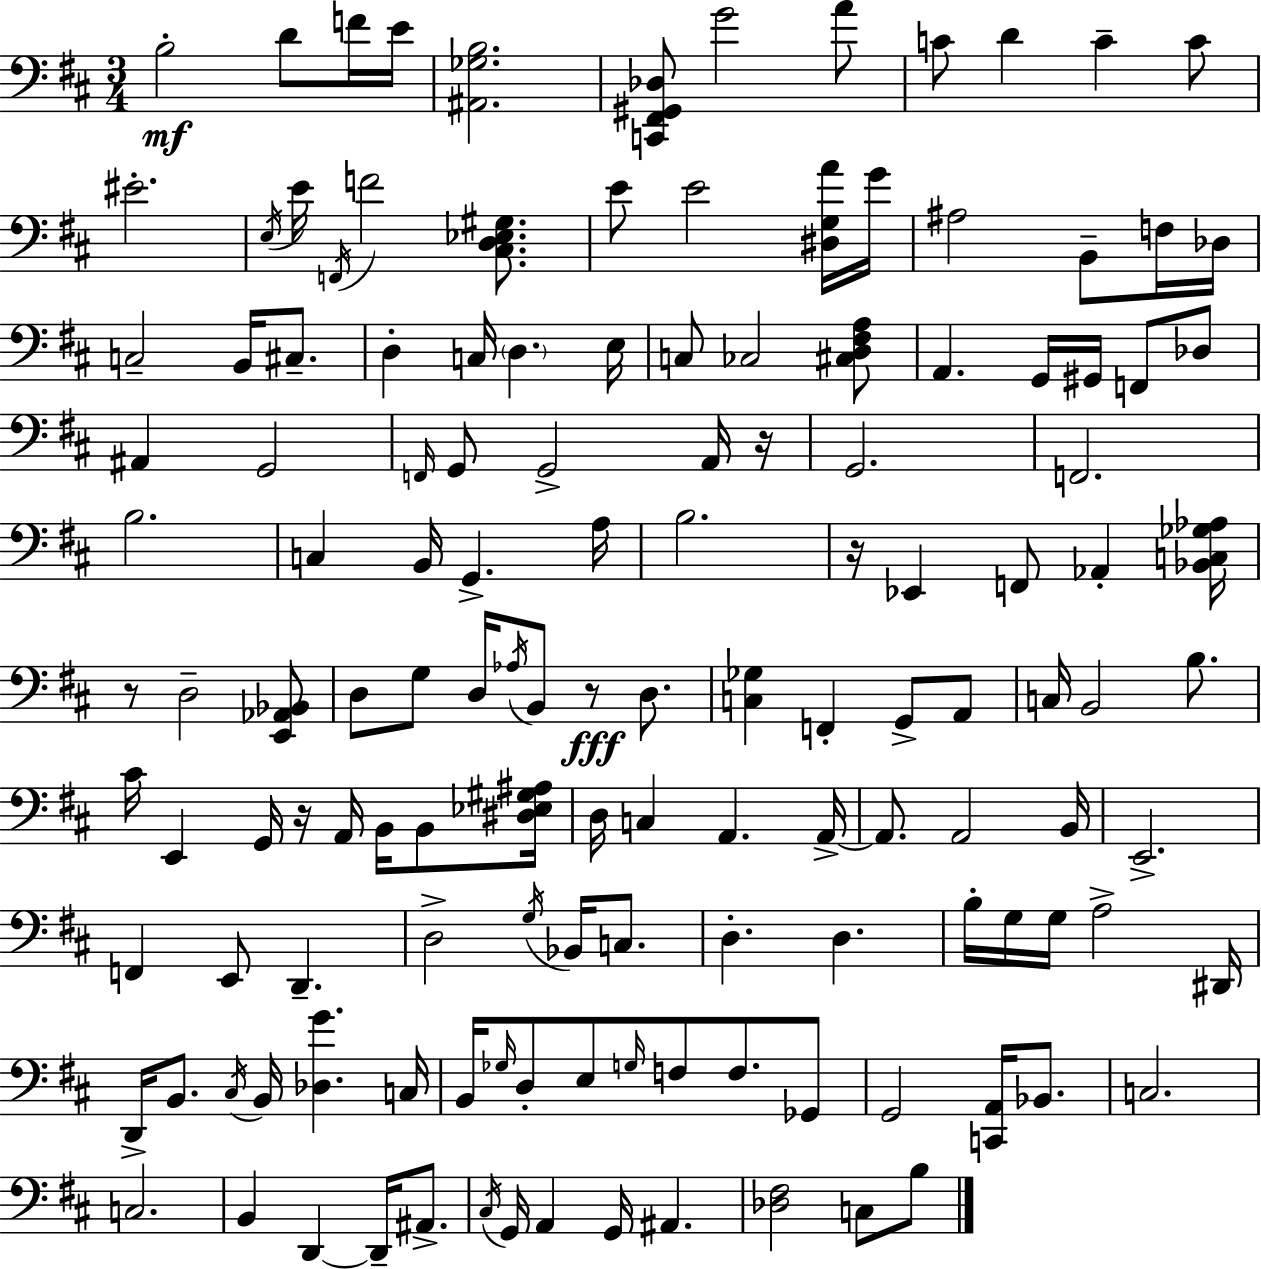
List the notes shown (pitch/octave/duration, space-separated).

B3/h D4/e F4/s E4/s [A#2,Gb3,B3]/h. [C2,F#2,G#2,Db3]/e G4/h A4/e C4/e D4/q C4/q C4/e E#4/h. {E3/s} E4/s {F2/s} F4/h [C#3,D3,Eb3,G#3]/e. E4/e E4/h [D#3,G3,A4]/s G4/s A#3/h B2/e F3/s Db3/s C3/h B2/s C#3/e. D3/q C3/s D3/q. E3/s C3/e Cb3/h [C#3,D3,F#3,A3]/e A2/q. G2/s G#2/s F2/e Db3/e A#2/q G2/h {F2/s} G2/e G2/h A2/s R/s G2/h. F2/h. B3/h. C3/q B2/s G2/q. A3/s B3/h. R/s Eb2/q F2/e Ab2/q [Bb2,C3,Gb3,Ab3]/s R/e D3/h [E2,Ab2,Bb2]/e D3/e G3/e D3/s {Ab3/s} B2/e R/e D3/e. [C3,Gb3]/q F2/q G2/e A2/e C3/s B2/h B3/e. C#4/s E2/q G2/s R/s A2/s B2/s B2/e [D#3,Eb3,G#3,A#3]/s D3/s C3/q A2/q. A2/s A2/e. A2/h B2/s E2/h. F2/q E2/e D2/q. D3/h {G3/s} Bb2/s C3/e. D3/q. D3/q. B3/s G3/s G3/s A3/h D#2/s D2/s B2/e. {C#3/s} B2/s [Db3,G4]/q. C3/s B2/s {Gb3/s} D3/e E3/e {G3/s} F3/e F3/e. Gb2/e G2/h [C2,A2]/s Bb2/e. C3/h. C3/h. B2/q D2/q D2/s A#2/e. {C#3/s} G2/s A2/q G2/s A#2/q. [Db3,F#3]/h C3/e B3/e